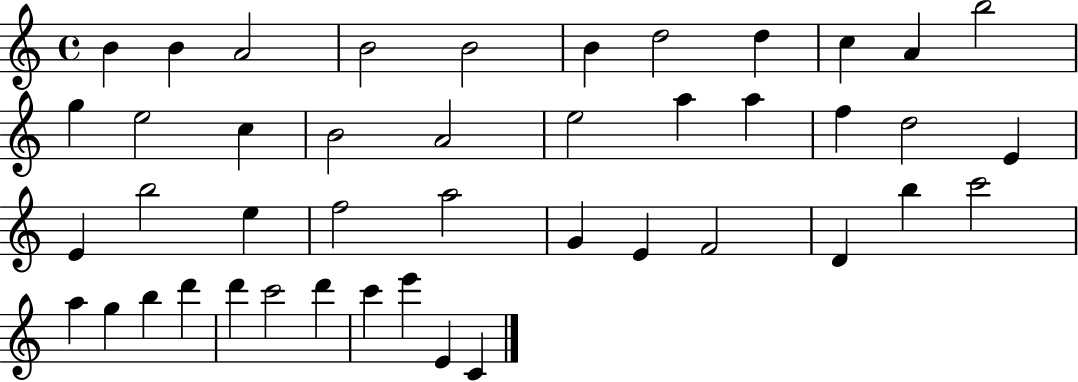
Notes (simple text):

B4/q B4/q A4/h B4/h B4/h B4/q D5/h D5/q C5/q A4/q B5/h G5/q E5/h C5/q B4/h A4/h E5/h A5/q A5/q F5/q D5/h E4/q E4/q B5/h E5/q F5/h A5/h G4/q E4/q F4/h D4/q B5/q C6/h A5/q G5/q B5/q D6/q D6/q C6/h D6/q C6/q E6/q E4/q C4/q